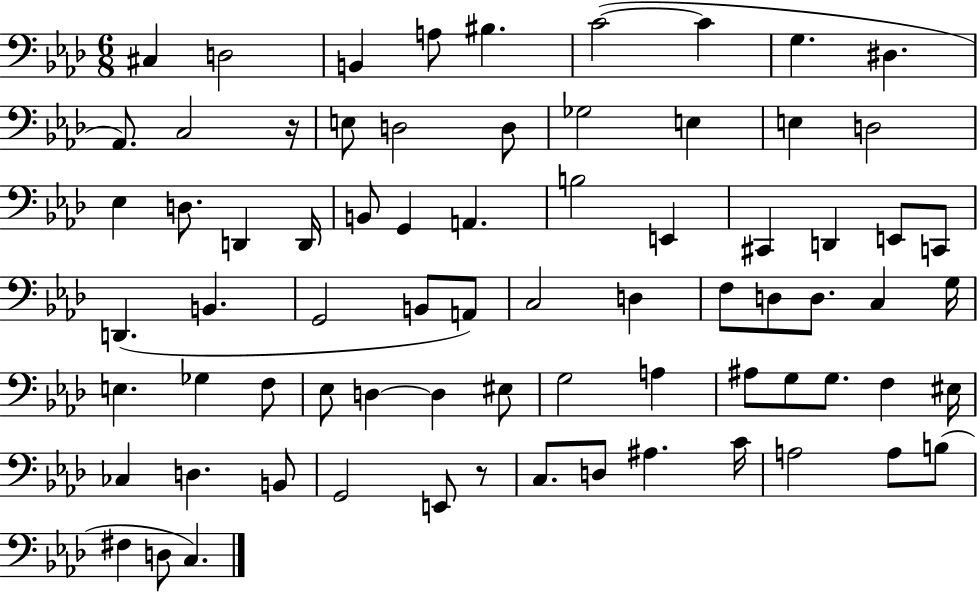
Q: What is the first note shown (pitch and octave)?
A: C#3